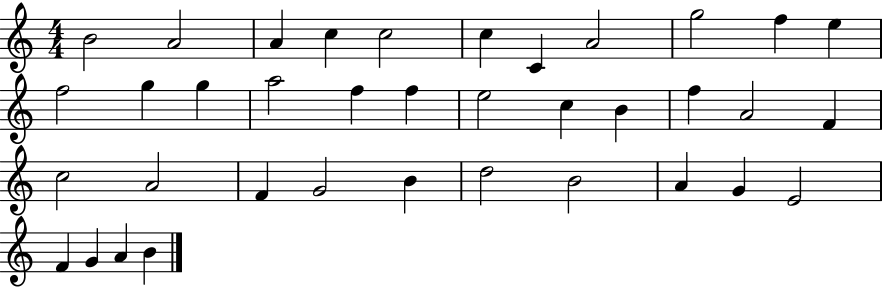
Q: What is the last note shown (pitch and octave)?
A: B4